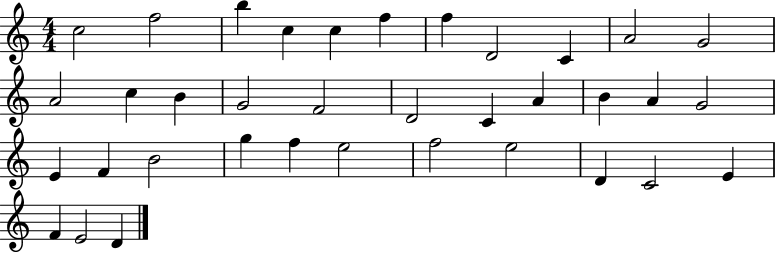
{
  \clef treble
  \numericTimeSignature
  \time 4/4
  \key c \major
  c''2 f''2 | b''4 c''4 c''4 f''4 | f''4 d'2 c'4 | a'2 g'2 | \break a'2 c''4 b'4 | g'2 f'2 | d'2 c'4 a'4 | b'4 a'4 g'2 | \break e'4 f'4 b'2 | g''4 f''4 e''2 | f''2 e''2 | d'4 c'2 e'4 | \break f'4 e'2 d'4 | \bar "|."
}